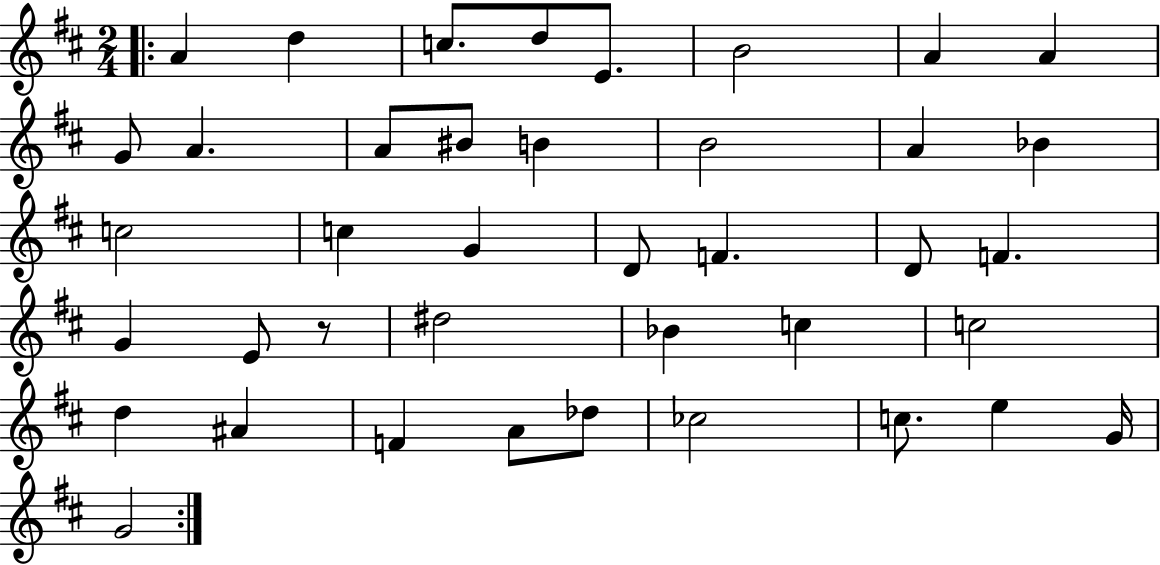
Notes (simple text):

A4/q D5/q C5/e. D5/e E4/e. B4/h A4/q A4/q G4/e A4/q. A4/e B#4/e B4/q B4/h A4/q Bb4/q C5/h C5/q G4/q D4/e F4/q. D4/e F4/q. G4/q E4/e R/e D#5/h Bb4/q C5/q C5/h D5/q A#4/q F4/q A4/e Db5/e Cb5/h C5/e. E5/q G4/s G4/h